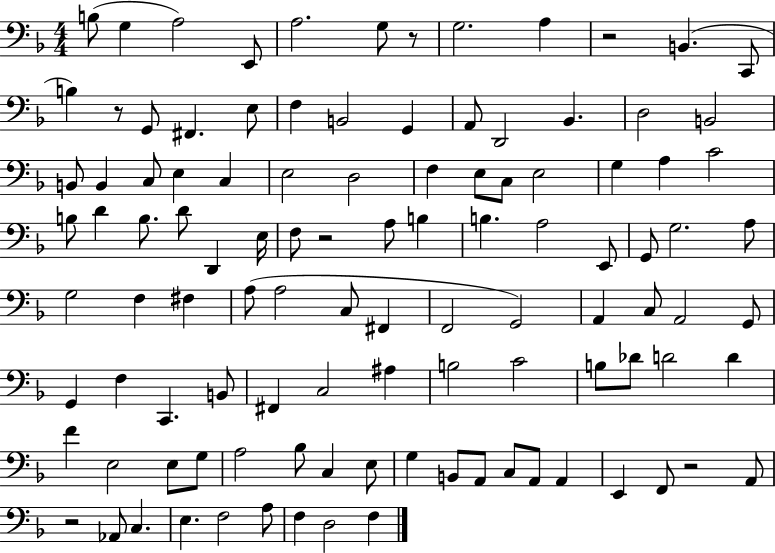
B3/e G3/q A3/h E2/e A3/h. G3/e R/e G3/h. A3/q R/h B2/q. C2/e B3/q R/e G2/e F#2/q. E3/e F3/q B2/h G2/q A2/e D2/h Bb2/q. D3/h B2/h B2/e B2/q C3/e E3/q C3/q E3/h D3/h F3/q E3/e C3/e E3/h G3/q A3/q C4/h B3/e D4/q B3/e. D4/e D2/q E3/s F3/e R/h A3/e B3/q B3/q. A3/h E2/e G2/e G3/h. A3/e G3/h F3/q F#3/q A3/e A3/h C3/e F#2/q F2/h G2/h A2/q C3/e A2/h G2/e G2/q F3/q C2/q. B2/e F#2/q C3/h A#3/q B3/h C4/h B3/e Db4/e D4/h D4/q F4/q E3/h E3/e G3/e A3/h Bb3/e C3/q E3/e G3/q B2/e A2/e C3/e A2/e A2/q E2/q F2/e R/h A2/e R/h Ab2/e C3/q. E3/q. F3/h A3/e F3/q D3/h F3/q